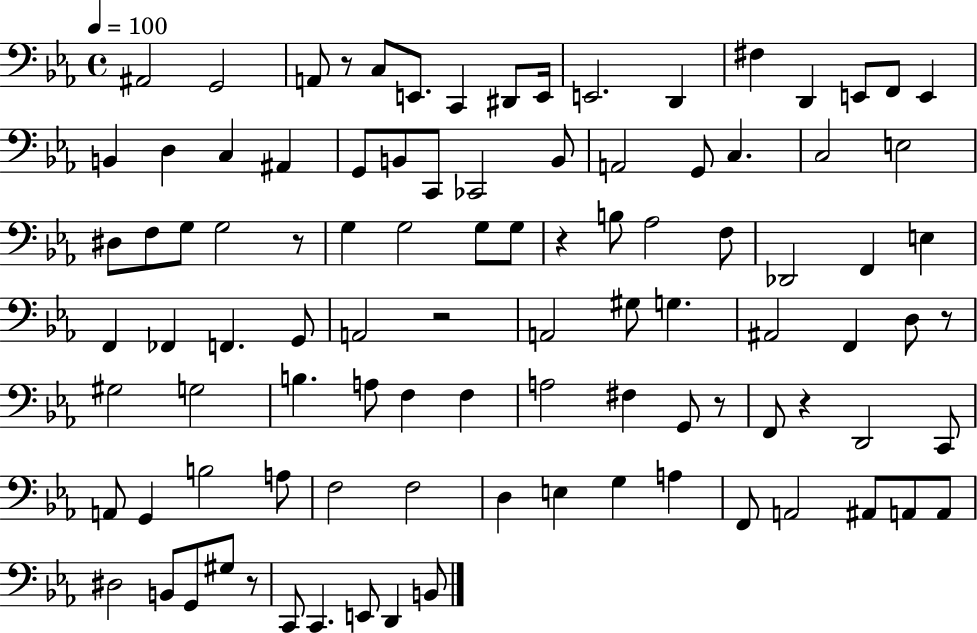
{
  \clef bass
  \time 4/4
  \defaultTimeSignature
  \key ees \major
  \tempo 4 = 100
  ais,2 g,2 | a,8 r8 c8 e,8. c,4 dis,8 e,16 | e,2. d,4 | fis4 d,4 e,8 f,8 e,4 | \break b,4 d4 c4 ais,4 | g,8 b,8 c,8 ces,2 b,8 | a,2 g,8 c4. | c2 e2 | \break dis8 f8 g8 g2 r8 | g4 g2 g8 g8 | r4 b8 aes2 f8 | des,2 f,4 e4 | \break f,4 fes,4 f,4. g,8 | a,2 r2 | a,2 gis8 g4. | ais,2 f,4 d8 r8 | \break gis2 g2 | b4. a8 f4 f4 | a2 fis4 g,8 r8 | f,8 r4 d,2 c,8 | \break a,8 g,4 b2 a8 | f2 f2 | d4 e4 g4 a4 | f,8 a,2 ais,8 a,8 a,8 | \break dis2 b,8 g,8 gis8 r8 | c,8 c,4. e,8 d,4 b,8 | \bar "|."
}